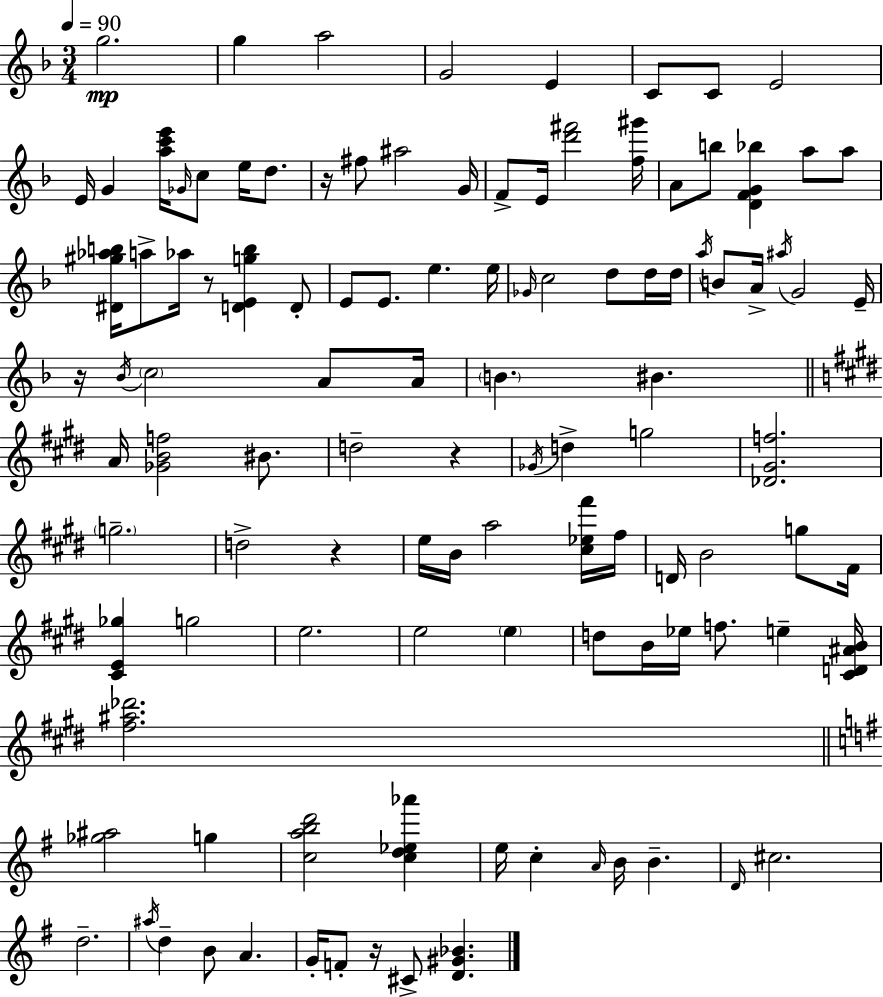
G5/h. G5/q A5/h G4/h E4/q C4/e C4/e E4/h E4/s G4/q [A5,C6,E6]/s {Gb4/s} C5/e E5/s D5/e. R/s F#5/e A#5/h G4/s F4/e E4/s [D6,F#6]/h [F5,G#6]/s A4/e B5/e [D4,F4,G4,Bb5]/q A5/e A5/e [D#4,G#5,Ab5,B5]/s A5/e Ab5/s R/e [D4,E4,G5,B5]/q D4/e E4/e E4/e. E5/q. E5/s {Gb4/s} C5/h D5/e D5/s D5/s {A5/s} B4/e A4/s {A#5/s} G4/h E4/s R/s {Bb4/s} C5/h A4/e A4/s B4/q. B#4/q. A4/s [Gb4,B4,F5]/h B#4/e. D5/h R/q {Gb4/s} D5/q G5/h [Db4,G#4,F5]/h. G5/h. D5/h R/q E5/s B4/s A5/h [C#5,Eb5,F#6]/s F#5/s D4/s B4/h G5/e F#4/s [C#4,E4,Gb5]/q G5/h E5/h. E5/h E5/q D5/e B4/s Eb5/s F5/e. E5/q [C#4,D4,A#4,B4]/s [F#5,A#5,Db6]/h. [Gb5,A#5]/h G5/q [C5,A5,B5,D6]/h [C5,D5,Eb5,Ab6]/q E5/s C5/q {A4/s} B4/s B4/q. {D4/s} C#5/h. D5/h. {A#5/s} D5/q B4/e A4/q. G4/s F4/e R/s C#4/e [D4,G#4,Bb4]/q.